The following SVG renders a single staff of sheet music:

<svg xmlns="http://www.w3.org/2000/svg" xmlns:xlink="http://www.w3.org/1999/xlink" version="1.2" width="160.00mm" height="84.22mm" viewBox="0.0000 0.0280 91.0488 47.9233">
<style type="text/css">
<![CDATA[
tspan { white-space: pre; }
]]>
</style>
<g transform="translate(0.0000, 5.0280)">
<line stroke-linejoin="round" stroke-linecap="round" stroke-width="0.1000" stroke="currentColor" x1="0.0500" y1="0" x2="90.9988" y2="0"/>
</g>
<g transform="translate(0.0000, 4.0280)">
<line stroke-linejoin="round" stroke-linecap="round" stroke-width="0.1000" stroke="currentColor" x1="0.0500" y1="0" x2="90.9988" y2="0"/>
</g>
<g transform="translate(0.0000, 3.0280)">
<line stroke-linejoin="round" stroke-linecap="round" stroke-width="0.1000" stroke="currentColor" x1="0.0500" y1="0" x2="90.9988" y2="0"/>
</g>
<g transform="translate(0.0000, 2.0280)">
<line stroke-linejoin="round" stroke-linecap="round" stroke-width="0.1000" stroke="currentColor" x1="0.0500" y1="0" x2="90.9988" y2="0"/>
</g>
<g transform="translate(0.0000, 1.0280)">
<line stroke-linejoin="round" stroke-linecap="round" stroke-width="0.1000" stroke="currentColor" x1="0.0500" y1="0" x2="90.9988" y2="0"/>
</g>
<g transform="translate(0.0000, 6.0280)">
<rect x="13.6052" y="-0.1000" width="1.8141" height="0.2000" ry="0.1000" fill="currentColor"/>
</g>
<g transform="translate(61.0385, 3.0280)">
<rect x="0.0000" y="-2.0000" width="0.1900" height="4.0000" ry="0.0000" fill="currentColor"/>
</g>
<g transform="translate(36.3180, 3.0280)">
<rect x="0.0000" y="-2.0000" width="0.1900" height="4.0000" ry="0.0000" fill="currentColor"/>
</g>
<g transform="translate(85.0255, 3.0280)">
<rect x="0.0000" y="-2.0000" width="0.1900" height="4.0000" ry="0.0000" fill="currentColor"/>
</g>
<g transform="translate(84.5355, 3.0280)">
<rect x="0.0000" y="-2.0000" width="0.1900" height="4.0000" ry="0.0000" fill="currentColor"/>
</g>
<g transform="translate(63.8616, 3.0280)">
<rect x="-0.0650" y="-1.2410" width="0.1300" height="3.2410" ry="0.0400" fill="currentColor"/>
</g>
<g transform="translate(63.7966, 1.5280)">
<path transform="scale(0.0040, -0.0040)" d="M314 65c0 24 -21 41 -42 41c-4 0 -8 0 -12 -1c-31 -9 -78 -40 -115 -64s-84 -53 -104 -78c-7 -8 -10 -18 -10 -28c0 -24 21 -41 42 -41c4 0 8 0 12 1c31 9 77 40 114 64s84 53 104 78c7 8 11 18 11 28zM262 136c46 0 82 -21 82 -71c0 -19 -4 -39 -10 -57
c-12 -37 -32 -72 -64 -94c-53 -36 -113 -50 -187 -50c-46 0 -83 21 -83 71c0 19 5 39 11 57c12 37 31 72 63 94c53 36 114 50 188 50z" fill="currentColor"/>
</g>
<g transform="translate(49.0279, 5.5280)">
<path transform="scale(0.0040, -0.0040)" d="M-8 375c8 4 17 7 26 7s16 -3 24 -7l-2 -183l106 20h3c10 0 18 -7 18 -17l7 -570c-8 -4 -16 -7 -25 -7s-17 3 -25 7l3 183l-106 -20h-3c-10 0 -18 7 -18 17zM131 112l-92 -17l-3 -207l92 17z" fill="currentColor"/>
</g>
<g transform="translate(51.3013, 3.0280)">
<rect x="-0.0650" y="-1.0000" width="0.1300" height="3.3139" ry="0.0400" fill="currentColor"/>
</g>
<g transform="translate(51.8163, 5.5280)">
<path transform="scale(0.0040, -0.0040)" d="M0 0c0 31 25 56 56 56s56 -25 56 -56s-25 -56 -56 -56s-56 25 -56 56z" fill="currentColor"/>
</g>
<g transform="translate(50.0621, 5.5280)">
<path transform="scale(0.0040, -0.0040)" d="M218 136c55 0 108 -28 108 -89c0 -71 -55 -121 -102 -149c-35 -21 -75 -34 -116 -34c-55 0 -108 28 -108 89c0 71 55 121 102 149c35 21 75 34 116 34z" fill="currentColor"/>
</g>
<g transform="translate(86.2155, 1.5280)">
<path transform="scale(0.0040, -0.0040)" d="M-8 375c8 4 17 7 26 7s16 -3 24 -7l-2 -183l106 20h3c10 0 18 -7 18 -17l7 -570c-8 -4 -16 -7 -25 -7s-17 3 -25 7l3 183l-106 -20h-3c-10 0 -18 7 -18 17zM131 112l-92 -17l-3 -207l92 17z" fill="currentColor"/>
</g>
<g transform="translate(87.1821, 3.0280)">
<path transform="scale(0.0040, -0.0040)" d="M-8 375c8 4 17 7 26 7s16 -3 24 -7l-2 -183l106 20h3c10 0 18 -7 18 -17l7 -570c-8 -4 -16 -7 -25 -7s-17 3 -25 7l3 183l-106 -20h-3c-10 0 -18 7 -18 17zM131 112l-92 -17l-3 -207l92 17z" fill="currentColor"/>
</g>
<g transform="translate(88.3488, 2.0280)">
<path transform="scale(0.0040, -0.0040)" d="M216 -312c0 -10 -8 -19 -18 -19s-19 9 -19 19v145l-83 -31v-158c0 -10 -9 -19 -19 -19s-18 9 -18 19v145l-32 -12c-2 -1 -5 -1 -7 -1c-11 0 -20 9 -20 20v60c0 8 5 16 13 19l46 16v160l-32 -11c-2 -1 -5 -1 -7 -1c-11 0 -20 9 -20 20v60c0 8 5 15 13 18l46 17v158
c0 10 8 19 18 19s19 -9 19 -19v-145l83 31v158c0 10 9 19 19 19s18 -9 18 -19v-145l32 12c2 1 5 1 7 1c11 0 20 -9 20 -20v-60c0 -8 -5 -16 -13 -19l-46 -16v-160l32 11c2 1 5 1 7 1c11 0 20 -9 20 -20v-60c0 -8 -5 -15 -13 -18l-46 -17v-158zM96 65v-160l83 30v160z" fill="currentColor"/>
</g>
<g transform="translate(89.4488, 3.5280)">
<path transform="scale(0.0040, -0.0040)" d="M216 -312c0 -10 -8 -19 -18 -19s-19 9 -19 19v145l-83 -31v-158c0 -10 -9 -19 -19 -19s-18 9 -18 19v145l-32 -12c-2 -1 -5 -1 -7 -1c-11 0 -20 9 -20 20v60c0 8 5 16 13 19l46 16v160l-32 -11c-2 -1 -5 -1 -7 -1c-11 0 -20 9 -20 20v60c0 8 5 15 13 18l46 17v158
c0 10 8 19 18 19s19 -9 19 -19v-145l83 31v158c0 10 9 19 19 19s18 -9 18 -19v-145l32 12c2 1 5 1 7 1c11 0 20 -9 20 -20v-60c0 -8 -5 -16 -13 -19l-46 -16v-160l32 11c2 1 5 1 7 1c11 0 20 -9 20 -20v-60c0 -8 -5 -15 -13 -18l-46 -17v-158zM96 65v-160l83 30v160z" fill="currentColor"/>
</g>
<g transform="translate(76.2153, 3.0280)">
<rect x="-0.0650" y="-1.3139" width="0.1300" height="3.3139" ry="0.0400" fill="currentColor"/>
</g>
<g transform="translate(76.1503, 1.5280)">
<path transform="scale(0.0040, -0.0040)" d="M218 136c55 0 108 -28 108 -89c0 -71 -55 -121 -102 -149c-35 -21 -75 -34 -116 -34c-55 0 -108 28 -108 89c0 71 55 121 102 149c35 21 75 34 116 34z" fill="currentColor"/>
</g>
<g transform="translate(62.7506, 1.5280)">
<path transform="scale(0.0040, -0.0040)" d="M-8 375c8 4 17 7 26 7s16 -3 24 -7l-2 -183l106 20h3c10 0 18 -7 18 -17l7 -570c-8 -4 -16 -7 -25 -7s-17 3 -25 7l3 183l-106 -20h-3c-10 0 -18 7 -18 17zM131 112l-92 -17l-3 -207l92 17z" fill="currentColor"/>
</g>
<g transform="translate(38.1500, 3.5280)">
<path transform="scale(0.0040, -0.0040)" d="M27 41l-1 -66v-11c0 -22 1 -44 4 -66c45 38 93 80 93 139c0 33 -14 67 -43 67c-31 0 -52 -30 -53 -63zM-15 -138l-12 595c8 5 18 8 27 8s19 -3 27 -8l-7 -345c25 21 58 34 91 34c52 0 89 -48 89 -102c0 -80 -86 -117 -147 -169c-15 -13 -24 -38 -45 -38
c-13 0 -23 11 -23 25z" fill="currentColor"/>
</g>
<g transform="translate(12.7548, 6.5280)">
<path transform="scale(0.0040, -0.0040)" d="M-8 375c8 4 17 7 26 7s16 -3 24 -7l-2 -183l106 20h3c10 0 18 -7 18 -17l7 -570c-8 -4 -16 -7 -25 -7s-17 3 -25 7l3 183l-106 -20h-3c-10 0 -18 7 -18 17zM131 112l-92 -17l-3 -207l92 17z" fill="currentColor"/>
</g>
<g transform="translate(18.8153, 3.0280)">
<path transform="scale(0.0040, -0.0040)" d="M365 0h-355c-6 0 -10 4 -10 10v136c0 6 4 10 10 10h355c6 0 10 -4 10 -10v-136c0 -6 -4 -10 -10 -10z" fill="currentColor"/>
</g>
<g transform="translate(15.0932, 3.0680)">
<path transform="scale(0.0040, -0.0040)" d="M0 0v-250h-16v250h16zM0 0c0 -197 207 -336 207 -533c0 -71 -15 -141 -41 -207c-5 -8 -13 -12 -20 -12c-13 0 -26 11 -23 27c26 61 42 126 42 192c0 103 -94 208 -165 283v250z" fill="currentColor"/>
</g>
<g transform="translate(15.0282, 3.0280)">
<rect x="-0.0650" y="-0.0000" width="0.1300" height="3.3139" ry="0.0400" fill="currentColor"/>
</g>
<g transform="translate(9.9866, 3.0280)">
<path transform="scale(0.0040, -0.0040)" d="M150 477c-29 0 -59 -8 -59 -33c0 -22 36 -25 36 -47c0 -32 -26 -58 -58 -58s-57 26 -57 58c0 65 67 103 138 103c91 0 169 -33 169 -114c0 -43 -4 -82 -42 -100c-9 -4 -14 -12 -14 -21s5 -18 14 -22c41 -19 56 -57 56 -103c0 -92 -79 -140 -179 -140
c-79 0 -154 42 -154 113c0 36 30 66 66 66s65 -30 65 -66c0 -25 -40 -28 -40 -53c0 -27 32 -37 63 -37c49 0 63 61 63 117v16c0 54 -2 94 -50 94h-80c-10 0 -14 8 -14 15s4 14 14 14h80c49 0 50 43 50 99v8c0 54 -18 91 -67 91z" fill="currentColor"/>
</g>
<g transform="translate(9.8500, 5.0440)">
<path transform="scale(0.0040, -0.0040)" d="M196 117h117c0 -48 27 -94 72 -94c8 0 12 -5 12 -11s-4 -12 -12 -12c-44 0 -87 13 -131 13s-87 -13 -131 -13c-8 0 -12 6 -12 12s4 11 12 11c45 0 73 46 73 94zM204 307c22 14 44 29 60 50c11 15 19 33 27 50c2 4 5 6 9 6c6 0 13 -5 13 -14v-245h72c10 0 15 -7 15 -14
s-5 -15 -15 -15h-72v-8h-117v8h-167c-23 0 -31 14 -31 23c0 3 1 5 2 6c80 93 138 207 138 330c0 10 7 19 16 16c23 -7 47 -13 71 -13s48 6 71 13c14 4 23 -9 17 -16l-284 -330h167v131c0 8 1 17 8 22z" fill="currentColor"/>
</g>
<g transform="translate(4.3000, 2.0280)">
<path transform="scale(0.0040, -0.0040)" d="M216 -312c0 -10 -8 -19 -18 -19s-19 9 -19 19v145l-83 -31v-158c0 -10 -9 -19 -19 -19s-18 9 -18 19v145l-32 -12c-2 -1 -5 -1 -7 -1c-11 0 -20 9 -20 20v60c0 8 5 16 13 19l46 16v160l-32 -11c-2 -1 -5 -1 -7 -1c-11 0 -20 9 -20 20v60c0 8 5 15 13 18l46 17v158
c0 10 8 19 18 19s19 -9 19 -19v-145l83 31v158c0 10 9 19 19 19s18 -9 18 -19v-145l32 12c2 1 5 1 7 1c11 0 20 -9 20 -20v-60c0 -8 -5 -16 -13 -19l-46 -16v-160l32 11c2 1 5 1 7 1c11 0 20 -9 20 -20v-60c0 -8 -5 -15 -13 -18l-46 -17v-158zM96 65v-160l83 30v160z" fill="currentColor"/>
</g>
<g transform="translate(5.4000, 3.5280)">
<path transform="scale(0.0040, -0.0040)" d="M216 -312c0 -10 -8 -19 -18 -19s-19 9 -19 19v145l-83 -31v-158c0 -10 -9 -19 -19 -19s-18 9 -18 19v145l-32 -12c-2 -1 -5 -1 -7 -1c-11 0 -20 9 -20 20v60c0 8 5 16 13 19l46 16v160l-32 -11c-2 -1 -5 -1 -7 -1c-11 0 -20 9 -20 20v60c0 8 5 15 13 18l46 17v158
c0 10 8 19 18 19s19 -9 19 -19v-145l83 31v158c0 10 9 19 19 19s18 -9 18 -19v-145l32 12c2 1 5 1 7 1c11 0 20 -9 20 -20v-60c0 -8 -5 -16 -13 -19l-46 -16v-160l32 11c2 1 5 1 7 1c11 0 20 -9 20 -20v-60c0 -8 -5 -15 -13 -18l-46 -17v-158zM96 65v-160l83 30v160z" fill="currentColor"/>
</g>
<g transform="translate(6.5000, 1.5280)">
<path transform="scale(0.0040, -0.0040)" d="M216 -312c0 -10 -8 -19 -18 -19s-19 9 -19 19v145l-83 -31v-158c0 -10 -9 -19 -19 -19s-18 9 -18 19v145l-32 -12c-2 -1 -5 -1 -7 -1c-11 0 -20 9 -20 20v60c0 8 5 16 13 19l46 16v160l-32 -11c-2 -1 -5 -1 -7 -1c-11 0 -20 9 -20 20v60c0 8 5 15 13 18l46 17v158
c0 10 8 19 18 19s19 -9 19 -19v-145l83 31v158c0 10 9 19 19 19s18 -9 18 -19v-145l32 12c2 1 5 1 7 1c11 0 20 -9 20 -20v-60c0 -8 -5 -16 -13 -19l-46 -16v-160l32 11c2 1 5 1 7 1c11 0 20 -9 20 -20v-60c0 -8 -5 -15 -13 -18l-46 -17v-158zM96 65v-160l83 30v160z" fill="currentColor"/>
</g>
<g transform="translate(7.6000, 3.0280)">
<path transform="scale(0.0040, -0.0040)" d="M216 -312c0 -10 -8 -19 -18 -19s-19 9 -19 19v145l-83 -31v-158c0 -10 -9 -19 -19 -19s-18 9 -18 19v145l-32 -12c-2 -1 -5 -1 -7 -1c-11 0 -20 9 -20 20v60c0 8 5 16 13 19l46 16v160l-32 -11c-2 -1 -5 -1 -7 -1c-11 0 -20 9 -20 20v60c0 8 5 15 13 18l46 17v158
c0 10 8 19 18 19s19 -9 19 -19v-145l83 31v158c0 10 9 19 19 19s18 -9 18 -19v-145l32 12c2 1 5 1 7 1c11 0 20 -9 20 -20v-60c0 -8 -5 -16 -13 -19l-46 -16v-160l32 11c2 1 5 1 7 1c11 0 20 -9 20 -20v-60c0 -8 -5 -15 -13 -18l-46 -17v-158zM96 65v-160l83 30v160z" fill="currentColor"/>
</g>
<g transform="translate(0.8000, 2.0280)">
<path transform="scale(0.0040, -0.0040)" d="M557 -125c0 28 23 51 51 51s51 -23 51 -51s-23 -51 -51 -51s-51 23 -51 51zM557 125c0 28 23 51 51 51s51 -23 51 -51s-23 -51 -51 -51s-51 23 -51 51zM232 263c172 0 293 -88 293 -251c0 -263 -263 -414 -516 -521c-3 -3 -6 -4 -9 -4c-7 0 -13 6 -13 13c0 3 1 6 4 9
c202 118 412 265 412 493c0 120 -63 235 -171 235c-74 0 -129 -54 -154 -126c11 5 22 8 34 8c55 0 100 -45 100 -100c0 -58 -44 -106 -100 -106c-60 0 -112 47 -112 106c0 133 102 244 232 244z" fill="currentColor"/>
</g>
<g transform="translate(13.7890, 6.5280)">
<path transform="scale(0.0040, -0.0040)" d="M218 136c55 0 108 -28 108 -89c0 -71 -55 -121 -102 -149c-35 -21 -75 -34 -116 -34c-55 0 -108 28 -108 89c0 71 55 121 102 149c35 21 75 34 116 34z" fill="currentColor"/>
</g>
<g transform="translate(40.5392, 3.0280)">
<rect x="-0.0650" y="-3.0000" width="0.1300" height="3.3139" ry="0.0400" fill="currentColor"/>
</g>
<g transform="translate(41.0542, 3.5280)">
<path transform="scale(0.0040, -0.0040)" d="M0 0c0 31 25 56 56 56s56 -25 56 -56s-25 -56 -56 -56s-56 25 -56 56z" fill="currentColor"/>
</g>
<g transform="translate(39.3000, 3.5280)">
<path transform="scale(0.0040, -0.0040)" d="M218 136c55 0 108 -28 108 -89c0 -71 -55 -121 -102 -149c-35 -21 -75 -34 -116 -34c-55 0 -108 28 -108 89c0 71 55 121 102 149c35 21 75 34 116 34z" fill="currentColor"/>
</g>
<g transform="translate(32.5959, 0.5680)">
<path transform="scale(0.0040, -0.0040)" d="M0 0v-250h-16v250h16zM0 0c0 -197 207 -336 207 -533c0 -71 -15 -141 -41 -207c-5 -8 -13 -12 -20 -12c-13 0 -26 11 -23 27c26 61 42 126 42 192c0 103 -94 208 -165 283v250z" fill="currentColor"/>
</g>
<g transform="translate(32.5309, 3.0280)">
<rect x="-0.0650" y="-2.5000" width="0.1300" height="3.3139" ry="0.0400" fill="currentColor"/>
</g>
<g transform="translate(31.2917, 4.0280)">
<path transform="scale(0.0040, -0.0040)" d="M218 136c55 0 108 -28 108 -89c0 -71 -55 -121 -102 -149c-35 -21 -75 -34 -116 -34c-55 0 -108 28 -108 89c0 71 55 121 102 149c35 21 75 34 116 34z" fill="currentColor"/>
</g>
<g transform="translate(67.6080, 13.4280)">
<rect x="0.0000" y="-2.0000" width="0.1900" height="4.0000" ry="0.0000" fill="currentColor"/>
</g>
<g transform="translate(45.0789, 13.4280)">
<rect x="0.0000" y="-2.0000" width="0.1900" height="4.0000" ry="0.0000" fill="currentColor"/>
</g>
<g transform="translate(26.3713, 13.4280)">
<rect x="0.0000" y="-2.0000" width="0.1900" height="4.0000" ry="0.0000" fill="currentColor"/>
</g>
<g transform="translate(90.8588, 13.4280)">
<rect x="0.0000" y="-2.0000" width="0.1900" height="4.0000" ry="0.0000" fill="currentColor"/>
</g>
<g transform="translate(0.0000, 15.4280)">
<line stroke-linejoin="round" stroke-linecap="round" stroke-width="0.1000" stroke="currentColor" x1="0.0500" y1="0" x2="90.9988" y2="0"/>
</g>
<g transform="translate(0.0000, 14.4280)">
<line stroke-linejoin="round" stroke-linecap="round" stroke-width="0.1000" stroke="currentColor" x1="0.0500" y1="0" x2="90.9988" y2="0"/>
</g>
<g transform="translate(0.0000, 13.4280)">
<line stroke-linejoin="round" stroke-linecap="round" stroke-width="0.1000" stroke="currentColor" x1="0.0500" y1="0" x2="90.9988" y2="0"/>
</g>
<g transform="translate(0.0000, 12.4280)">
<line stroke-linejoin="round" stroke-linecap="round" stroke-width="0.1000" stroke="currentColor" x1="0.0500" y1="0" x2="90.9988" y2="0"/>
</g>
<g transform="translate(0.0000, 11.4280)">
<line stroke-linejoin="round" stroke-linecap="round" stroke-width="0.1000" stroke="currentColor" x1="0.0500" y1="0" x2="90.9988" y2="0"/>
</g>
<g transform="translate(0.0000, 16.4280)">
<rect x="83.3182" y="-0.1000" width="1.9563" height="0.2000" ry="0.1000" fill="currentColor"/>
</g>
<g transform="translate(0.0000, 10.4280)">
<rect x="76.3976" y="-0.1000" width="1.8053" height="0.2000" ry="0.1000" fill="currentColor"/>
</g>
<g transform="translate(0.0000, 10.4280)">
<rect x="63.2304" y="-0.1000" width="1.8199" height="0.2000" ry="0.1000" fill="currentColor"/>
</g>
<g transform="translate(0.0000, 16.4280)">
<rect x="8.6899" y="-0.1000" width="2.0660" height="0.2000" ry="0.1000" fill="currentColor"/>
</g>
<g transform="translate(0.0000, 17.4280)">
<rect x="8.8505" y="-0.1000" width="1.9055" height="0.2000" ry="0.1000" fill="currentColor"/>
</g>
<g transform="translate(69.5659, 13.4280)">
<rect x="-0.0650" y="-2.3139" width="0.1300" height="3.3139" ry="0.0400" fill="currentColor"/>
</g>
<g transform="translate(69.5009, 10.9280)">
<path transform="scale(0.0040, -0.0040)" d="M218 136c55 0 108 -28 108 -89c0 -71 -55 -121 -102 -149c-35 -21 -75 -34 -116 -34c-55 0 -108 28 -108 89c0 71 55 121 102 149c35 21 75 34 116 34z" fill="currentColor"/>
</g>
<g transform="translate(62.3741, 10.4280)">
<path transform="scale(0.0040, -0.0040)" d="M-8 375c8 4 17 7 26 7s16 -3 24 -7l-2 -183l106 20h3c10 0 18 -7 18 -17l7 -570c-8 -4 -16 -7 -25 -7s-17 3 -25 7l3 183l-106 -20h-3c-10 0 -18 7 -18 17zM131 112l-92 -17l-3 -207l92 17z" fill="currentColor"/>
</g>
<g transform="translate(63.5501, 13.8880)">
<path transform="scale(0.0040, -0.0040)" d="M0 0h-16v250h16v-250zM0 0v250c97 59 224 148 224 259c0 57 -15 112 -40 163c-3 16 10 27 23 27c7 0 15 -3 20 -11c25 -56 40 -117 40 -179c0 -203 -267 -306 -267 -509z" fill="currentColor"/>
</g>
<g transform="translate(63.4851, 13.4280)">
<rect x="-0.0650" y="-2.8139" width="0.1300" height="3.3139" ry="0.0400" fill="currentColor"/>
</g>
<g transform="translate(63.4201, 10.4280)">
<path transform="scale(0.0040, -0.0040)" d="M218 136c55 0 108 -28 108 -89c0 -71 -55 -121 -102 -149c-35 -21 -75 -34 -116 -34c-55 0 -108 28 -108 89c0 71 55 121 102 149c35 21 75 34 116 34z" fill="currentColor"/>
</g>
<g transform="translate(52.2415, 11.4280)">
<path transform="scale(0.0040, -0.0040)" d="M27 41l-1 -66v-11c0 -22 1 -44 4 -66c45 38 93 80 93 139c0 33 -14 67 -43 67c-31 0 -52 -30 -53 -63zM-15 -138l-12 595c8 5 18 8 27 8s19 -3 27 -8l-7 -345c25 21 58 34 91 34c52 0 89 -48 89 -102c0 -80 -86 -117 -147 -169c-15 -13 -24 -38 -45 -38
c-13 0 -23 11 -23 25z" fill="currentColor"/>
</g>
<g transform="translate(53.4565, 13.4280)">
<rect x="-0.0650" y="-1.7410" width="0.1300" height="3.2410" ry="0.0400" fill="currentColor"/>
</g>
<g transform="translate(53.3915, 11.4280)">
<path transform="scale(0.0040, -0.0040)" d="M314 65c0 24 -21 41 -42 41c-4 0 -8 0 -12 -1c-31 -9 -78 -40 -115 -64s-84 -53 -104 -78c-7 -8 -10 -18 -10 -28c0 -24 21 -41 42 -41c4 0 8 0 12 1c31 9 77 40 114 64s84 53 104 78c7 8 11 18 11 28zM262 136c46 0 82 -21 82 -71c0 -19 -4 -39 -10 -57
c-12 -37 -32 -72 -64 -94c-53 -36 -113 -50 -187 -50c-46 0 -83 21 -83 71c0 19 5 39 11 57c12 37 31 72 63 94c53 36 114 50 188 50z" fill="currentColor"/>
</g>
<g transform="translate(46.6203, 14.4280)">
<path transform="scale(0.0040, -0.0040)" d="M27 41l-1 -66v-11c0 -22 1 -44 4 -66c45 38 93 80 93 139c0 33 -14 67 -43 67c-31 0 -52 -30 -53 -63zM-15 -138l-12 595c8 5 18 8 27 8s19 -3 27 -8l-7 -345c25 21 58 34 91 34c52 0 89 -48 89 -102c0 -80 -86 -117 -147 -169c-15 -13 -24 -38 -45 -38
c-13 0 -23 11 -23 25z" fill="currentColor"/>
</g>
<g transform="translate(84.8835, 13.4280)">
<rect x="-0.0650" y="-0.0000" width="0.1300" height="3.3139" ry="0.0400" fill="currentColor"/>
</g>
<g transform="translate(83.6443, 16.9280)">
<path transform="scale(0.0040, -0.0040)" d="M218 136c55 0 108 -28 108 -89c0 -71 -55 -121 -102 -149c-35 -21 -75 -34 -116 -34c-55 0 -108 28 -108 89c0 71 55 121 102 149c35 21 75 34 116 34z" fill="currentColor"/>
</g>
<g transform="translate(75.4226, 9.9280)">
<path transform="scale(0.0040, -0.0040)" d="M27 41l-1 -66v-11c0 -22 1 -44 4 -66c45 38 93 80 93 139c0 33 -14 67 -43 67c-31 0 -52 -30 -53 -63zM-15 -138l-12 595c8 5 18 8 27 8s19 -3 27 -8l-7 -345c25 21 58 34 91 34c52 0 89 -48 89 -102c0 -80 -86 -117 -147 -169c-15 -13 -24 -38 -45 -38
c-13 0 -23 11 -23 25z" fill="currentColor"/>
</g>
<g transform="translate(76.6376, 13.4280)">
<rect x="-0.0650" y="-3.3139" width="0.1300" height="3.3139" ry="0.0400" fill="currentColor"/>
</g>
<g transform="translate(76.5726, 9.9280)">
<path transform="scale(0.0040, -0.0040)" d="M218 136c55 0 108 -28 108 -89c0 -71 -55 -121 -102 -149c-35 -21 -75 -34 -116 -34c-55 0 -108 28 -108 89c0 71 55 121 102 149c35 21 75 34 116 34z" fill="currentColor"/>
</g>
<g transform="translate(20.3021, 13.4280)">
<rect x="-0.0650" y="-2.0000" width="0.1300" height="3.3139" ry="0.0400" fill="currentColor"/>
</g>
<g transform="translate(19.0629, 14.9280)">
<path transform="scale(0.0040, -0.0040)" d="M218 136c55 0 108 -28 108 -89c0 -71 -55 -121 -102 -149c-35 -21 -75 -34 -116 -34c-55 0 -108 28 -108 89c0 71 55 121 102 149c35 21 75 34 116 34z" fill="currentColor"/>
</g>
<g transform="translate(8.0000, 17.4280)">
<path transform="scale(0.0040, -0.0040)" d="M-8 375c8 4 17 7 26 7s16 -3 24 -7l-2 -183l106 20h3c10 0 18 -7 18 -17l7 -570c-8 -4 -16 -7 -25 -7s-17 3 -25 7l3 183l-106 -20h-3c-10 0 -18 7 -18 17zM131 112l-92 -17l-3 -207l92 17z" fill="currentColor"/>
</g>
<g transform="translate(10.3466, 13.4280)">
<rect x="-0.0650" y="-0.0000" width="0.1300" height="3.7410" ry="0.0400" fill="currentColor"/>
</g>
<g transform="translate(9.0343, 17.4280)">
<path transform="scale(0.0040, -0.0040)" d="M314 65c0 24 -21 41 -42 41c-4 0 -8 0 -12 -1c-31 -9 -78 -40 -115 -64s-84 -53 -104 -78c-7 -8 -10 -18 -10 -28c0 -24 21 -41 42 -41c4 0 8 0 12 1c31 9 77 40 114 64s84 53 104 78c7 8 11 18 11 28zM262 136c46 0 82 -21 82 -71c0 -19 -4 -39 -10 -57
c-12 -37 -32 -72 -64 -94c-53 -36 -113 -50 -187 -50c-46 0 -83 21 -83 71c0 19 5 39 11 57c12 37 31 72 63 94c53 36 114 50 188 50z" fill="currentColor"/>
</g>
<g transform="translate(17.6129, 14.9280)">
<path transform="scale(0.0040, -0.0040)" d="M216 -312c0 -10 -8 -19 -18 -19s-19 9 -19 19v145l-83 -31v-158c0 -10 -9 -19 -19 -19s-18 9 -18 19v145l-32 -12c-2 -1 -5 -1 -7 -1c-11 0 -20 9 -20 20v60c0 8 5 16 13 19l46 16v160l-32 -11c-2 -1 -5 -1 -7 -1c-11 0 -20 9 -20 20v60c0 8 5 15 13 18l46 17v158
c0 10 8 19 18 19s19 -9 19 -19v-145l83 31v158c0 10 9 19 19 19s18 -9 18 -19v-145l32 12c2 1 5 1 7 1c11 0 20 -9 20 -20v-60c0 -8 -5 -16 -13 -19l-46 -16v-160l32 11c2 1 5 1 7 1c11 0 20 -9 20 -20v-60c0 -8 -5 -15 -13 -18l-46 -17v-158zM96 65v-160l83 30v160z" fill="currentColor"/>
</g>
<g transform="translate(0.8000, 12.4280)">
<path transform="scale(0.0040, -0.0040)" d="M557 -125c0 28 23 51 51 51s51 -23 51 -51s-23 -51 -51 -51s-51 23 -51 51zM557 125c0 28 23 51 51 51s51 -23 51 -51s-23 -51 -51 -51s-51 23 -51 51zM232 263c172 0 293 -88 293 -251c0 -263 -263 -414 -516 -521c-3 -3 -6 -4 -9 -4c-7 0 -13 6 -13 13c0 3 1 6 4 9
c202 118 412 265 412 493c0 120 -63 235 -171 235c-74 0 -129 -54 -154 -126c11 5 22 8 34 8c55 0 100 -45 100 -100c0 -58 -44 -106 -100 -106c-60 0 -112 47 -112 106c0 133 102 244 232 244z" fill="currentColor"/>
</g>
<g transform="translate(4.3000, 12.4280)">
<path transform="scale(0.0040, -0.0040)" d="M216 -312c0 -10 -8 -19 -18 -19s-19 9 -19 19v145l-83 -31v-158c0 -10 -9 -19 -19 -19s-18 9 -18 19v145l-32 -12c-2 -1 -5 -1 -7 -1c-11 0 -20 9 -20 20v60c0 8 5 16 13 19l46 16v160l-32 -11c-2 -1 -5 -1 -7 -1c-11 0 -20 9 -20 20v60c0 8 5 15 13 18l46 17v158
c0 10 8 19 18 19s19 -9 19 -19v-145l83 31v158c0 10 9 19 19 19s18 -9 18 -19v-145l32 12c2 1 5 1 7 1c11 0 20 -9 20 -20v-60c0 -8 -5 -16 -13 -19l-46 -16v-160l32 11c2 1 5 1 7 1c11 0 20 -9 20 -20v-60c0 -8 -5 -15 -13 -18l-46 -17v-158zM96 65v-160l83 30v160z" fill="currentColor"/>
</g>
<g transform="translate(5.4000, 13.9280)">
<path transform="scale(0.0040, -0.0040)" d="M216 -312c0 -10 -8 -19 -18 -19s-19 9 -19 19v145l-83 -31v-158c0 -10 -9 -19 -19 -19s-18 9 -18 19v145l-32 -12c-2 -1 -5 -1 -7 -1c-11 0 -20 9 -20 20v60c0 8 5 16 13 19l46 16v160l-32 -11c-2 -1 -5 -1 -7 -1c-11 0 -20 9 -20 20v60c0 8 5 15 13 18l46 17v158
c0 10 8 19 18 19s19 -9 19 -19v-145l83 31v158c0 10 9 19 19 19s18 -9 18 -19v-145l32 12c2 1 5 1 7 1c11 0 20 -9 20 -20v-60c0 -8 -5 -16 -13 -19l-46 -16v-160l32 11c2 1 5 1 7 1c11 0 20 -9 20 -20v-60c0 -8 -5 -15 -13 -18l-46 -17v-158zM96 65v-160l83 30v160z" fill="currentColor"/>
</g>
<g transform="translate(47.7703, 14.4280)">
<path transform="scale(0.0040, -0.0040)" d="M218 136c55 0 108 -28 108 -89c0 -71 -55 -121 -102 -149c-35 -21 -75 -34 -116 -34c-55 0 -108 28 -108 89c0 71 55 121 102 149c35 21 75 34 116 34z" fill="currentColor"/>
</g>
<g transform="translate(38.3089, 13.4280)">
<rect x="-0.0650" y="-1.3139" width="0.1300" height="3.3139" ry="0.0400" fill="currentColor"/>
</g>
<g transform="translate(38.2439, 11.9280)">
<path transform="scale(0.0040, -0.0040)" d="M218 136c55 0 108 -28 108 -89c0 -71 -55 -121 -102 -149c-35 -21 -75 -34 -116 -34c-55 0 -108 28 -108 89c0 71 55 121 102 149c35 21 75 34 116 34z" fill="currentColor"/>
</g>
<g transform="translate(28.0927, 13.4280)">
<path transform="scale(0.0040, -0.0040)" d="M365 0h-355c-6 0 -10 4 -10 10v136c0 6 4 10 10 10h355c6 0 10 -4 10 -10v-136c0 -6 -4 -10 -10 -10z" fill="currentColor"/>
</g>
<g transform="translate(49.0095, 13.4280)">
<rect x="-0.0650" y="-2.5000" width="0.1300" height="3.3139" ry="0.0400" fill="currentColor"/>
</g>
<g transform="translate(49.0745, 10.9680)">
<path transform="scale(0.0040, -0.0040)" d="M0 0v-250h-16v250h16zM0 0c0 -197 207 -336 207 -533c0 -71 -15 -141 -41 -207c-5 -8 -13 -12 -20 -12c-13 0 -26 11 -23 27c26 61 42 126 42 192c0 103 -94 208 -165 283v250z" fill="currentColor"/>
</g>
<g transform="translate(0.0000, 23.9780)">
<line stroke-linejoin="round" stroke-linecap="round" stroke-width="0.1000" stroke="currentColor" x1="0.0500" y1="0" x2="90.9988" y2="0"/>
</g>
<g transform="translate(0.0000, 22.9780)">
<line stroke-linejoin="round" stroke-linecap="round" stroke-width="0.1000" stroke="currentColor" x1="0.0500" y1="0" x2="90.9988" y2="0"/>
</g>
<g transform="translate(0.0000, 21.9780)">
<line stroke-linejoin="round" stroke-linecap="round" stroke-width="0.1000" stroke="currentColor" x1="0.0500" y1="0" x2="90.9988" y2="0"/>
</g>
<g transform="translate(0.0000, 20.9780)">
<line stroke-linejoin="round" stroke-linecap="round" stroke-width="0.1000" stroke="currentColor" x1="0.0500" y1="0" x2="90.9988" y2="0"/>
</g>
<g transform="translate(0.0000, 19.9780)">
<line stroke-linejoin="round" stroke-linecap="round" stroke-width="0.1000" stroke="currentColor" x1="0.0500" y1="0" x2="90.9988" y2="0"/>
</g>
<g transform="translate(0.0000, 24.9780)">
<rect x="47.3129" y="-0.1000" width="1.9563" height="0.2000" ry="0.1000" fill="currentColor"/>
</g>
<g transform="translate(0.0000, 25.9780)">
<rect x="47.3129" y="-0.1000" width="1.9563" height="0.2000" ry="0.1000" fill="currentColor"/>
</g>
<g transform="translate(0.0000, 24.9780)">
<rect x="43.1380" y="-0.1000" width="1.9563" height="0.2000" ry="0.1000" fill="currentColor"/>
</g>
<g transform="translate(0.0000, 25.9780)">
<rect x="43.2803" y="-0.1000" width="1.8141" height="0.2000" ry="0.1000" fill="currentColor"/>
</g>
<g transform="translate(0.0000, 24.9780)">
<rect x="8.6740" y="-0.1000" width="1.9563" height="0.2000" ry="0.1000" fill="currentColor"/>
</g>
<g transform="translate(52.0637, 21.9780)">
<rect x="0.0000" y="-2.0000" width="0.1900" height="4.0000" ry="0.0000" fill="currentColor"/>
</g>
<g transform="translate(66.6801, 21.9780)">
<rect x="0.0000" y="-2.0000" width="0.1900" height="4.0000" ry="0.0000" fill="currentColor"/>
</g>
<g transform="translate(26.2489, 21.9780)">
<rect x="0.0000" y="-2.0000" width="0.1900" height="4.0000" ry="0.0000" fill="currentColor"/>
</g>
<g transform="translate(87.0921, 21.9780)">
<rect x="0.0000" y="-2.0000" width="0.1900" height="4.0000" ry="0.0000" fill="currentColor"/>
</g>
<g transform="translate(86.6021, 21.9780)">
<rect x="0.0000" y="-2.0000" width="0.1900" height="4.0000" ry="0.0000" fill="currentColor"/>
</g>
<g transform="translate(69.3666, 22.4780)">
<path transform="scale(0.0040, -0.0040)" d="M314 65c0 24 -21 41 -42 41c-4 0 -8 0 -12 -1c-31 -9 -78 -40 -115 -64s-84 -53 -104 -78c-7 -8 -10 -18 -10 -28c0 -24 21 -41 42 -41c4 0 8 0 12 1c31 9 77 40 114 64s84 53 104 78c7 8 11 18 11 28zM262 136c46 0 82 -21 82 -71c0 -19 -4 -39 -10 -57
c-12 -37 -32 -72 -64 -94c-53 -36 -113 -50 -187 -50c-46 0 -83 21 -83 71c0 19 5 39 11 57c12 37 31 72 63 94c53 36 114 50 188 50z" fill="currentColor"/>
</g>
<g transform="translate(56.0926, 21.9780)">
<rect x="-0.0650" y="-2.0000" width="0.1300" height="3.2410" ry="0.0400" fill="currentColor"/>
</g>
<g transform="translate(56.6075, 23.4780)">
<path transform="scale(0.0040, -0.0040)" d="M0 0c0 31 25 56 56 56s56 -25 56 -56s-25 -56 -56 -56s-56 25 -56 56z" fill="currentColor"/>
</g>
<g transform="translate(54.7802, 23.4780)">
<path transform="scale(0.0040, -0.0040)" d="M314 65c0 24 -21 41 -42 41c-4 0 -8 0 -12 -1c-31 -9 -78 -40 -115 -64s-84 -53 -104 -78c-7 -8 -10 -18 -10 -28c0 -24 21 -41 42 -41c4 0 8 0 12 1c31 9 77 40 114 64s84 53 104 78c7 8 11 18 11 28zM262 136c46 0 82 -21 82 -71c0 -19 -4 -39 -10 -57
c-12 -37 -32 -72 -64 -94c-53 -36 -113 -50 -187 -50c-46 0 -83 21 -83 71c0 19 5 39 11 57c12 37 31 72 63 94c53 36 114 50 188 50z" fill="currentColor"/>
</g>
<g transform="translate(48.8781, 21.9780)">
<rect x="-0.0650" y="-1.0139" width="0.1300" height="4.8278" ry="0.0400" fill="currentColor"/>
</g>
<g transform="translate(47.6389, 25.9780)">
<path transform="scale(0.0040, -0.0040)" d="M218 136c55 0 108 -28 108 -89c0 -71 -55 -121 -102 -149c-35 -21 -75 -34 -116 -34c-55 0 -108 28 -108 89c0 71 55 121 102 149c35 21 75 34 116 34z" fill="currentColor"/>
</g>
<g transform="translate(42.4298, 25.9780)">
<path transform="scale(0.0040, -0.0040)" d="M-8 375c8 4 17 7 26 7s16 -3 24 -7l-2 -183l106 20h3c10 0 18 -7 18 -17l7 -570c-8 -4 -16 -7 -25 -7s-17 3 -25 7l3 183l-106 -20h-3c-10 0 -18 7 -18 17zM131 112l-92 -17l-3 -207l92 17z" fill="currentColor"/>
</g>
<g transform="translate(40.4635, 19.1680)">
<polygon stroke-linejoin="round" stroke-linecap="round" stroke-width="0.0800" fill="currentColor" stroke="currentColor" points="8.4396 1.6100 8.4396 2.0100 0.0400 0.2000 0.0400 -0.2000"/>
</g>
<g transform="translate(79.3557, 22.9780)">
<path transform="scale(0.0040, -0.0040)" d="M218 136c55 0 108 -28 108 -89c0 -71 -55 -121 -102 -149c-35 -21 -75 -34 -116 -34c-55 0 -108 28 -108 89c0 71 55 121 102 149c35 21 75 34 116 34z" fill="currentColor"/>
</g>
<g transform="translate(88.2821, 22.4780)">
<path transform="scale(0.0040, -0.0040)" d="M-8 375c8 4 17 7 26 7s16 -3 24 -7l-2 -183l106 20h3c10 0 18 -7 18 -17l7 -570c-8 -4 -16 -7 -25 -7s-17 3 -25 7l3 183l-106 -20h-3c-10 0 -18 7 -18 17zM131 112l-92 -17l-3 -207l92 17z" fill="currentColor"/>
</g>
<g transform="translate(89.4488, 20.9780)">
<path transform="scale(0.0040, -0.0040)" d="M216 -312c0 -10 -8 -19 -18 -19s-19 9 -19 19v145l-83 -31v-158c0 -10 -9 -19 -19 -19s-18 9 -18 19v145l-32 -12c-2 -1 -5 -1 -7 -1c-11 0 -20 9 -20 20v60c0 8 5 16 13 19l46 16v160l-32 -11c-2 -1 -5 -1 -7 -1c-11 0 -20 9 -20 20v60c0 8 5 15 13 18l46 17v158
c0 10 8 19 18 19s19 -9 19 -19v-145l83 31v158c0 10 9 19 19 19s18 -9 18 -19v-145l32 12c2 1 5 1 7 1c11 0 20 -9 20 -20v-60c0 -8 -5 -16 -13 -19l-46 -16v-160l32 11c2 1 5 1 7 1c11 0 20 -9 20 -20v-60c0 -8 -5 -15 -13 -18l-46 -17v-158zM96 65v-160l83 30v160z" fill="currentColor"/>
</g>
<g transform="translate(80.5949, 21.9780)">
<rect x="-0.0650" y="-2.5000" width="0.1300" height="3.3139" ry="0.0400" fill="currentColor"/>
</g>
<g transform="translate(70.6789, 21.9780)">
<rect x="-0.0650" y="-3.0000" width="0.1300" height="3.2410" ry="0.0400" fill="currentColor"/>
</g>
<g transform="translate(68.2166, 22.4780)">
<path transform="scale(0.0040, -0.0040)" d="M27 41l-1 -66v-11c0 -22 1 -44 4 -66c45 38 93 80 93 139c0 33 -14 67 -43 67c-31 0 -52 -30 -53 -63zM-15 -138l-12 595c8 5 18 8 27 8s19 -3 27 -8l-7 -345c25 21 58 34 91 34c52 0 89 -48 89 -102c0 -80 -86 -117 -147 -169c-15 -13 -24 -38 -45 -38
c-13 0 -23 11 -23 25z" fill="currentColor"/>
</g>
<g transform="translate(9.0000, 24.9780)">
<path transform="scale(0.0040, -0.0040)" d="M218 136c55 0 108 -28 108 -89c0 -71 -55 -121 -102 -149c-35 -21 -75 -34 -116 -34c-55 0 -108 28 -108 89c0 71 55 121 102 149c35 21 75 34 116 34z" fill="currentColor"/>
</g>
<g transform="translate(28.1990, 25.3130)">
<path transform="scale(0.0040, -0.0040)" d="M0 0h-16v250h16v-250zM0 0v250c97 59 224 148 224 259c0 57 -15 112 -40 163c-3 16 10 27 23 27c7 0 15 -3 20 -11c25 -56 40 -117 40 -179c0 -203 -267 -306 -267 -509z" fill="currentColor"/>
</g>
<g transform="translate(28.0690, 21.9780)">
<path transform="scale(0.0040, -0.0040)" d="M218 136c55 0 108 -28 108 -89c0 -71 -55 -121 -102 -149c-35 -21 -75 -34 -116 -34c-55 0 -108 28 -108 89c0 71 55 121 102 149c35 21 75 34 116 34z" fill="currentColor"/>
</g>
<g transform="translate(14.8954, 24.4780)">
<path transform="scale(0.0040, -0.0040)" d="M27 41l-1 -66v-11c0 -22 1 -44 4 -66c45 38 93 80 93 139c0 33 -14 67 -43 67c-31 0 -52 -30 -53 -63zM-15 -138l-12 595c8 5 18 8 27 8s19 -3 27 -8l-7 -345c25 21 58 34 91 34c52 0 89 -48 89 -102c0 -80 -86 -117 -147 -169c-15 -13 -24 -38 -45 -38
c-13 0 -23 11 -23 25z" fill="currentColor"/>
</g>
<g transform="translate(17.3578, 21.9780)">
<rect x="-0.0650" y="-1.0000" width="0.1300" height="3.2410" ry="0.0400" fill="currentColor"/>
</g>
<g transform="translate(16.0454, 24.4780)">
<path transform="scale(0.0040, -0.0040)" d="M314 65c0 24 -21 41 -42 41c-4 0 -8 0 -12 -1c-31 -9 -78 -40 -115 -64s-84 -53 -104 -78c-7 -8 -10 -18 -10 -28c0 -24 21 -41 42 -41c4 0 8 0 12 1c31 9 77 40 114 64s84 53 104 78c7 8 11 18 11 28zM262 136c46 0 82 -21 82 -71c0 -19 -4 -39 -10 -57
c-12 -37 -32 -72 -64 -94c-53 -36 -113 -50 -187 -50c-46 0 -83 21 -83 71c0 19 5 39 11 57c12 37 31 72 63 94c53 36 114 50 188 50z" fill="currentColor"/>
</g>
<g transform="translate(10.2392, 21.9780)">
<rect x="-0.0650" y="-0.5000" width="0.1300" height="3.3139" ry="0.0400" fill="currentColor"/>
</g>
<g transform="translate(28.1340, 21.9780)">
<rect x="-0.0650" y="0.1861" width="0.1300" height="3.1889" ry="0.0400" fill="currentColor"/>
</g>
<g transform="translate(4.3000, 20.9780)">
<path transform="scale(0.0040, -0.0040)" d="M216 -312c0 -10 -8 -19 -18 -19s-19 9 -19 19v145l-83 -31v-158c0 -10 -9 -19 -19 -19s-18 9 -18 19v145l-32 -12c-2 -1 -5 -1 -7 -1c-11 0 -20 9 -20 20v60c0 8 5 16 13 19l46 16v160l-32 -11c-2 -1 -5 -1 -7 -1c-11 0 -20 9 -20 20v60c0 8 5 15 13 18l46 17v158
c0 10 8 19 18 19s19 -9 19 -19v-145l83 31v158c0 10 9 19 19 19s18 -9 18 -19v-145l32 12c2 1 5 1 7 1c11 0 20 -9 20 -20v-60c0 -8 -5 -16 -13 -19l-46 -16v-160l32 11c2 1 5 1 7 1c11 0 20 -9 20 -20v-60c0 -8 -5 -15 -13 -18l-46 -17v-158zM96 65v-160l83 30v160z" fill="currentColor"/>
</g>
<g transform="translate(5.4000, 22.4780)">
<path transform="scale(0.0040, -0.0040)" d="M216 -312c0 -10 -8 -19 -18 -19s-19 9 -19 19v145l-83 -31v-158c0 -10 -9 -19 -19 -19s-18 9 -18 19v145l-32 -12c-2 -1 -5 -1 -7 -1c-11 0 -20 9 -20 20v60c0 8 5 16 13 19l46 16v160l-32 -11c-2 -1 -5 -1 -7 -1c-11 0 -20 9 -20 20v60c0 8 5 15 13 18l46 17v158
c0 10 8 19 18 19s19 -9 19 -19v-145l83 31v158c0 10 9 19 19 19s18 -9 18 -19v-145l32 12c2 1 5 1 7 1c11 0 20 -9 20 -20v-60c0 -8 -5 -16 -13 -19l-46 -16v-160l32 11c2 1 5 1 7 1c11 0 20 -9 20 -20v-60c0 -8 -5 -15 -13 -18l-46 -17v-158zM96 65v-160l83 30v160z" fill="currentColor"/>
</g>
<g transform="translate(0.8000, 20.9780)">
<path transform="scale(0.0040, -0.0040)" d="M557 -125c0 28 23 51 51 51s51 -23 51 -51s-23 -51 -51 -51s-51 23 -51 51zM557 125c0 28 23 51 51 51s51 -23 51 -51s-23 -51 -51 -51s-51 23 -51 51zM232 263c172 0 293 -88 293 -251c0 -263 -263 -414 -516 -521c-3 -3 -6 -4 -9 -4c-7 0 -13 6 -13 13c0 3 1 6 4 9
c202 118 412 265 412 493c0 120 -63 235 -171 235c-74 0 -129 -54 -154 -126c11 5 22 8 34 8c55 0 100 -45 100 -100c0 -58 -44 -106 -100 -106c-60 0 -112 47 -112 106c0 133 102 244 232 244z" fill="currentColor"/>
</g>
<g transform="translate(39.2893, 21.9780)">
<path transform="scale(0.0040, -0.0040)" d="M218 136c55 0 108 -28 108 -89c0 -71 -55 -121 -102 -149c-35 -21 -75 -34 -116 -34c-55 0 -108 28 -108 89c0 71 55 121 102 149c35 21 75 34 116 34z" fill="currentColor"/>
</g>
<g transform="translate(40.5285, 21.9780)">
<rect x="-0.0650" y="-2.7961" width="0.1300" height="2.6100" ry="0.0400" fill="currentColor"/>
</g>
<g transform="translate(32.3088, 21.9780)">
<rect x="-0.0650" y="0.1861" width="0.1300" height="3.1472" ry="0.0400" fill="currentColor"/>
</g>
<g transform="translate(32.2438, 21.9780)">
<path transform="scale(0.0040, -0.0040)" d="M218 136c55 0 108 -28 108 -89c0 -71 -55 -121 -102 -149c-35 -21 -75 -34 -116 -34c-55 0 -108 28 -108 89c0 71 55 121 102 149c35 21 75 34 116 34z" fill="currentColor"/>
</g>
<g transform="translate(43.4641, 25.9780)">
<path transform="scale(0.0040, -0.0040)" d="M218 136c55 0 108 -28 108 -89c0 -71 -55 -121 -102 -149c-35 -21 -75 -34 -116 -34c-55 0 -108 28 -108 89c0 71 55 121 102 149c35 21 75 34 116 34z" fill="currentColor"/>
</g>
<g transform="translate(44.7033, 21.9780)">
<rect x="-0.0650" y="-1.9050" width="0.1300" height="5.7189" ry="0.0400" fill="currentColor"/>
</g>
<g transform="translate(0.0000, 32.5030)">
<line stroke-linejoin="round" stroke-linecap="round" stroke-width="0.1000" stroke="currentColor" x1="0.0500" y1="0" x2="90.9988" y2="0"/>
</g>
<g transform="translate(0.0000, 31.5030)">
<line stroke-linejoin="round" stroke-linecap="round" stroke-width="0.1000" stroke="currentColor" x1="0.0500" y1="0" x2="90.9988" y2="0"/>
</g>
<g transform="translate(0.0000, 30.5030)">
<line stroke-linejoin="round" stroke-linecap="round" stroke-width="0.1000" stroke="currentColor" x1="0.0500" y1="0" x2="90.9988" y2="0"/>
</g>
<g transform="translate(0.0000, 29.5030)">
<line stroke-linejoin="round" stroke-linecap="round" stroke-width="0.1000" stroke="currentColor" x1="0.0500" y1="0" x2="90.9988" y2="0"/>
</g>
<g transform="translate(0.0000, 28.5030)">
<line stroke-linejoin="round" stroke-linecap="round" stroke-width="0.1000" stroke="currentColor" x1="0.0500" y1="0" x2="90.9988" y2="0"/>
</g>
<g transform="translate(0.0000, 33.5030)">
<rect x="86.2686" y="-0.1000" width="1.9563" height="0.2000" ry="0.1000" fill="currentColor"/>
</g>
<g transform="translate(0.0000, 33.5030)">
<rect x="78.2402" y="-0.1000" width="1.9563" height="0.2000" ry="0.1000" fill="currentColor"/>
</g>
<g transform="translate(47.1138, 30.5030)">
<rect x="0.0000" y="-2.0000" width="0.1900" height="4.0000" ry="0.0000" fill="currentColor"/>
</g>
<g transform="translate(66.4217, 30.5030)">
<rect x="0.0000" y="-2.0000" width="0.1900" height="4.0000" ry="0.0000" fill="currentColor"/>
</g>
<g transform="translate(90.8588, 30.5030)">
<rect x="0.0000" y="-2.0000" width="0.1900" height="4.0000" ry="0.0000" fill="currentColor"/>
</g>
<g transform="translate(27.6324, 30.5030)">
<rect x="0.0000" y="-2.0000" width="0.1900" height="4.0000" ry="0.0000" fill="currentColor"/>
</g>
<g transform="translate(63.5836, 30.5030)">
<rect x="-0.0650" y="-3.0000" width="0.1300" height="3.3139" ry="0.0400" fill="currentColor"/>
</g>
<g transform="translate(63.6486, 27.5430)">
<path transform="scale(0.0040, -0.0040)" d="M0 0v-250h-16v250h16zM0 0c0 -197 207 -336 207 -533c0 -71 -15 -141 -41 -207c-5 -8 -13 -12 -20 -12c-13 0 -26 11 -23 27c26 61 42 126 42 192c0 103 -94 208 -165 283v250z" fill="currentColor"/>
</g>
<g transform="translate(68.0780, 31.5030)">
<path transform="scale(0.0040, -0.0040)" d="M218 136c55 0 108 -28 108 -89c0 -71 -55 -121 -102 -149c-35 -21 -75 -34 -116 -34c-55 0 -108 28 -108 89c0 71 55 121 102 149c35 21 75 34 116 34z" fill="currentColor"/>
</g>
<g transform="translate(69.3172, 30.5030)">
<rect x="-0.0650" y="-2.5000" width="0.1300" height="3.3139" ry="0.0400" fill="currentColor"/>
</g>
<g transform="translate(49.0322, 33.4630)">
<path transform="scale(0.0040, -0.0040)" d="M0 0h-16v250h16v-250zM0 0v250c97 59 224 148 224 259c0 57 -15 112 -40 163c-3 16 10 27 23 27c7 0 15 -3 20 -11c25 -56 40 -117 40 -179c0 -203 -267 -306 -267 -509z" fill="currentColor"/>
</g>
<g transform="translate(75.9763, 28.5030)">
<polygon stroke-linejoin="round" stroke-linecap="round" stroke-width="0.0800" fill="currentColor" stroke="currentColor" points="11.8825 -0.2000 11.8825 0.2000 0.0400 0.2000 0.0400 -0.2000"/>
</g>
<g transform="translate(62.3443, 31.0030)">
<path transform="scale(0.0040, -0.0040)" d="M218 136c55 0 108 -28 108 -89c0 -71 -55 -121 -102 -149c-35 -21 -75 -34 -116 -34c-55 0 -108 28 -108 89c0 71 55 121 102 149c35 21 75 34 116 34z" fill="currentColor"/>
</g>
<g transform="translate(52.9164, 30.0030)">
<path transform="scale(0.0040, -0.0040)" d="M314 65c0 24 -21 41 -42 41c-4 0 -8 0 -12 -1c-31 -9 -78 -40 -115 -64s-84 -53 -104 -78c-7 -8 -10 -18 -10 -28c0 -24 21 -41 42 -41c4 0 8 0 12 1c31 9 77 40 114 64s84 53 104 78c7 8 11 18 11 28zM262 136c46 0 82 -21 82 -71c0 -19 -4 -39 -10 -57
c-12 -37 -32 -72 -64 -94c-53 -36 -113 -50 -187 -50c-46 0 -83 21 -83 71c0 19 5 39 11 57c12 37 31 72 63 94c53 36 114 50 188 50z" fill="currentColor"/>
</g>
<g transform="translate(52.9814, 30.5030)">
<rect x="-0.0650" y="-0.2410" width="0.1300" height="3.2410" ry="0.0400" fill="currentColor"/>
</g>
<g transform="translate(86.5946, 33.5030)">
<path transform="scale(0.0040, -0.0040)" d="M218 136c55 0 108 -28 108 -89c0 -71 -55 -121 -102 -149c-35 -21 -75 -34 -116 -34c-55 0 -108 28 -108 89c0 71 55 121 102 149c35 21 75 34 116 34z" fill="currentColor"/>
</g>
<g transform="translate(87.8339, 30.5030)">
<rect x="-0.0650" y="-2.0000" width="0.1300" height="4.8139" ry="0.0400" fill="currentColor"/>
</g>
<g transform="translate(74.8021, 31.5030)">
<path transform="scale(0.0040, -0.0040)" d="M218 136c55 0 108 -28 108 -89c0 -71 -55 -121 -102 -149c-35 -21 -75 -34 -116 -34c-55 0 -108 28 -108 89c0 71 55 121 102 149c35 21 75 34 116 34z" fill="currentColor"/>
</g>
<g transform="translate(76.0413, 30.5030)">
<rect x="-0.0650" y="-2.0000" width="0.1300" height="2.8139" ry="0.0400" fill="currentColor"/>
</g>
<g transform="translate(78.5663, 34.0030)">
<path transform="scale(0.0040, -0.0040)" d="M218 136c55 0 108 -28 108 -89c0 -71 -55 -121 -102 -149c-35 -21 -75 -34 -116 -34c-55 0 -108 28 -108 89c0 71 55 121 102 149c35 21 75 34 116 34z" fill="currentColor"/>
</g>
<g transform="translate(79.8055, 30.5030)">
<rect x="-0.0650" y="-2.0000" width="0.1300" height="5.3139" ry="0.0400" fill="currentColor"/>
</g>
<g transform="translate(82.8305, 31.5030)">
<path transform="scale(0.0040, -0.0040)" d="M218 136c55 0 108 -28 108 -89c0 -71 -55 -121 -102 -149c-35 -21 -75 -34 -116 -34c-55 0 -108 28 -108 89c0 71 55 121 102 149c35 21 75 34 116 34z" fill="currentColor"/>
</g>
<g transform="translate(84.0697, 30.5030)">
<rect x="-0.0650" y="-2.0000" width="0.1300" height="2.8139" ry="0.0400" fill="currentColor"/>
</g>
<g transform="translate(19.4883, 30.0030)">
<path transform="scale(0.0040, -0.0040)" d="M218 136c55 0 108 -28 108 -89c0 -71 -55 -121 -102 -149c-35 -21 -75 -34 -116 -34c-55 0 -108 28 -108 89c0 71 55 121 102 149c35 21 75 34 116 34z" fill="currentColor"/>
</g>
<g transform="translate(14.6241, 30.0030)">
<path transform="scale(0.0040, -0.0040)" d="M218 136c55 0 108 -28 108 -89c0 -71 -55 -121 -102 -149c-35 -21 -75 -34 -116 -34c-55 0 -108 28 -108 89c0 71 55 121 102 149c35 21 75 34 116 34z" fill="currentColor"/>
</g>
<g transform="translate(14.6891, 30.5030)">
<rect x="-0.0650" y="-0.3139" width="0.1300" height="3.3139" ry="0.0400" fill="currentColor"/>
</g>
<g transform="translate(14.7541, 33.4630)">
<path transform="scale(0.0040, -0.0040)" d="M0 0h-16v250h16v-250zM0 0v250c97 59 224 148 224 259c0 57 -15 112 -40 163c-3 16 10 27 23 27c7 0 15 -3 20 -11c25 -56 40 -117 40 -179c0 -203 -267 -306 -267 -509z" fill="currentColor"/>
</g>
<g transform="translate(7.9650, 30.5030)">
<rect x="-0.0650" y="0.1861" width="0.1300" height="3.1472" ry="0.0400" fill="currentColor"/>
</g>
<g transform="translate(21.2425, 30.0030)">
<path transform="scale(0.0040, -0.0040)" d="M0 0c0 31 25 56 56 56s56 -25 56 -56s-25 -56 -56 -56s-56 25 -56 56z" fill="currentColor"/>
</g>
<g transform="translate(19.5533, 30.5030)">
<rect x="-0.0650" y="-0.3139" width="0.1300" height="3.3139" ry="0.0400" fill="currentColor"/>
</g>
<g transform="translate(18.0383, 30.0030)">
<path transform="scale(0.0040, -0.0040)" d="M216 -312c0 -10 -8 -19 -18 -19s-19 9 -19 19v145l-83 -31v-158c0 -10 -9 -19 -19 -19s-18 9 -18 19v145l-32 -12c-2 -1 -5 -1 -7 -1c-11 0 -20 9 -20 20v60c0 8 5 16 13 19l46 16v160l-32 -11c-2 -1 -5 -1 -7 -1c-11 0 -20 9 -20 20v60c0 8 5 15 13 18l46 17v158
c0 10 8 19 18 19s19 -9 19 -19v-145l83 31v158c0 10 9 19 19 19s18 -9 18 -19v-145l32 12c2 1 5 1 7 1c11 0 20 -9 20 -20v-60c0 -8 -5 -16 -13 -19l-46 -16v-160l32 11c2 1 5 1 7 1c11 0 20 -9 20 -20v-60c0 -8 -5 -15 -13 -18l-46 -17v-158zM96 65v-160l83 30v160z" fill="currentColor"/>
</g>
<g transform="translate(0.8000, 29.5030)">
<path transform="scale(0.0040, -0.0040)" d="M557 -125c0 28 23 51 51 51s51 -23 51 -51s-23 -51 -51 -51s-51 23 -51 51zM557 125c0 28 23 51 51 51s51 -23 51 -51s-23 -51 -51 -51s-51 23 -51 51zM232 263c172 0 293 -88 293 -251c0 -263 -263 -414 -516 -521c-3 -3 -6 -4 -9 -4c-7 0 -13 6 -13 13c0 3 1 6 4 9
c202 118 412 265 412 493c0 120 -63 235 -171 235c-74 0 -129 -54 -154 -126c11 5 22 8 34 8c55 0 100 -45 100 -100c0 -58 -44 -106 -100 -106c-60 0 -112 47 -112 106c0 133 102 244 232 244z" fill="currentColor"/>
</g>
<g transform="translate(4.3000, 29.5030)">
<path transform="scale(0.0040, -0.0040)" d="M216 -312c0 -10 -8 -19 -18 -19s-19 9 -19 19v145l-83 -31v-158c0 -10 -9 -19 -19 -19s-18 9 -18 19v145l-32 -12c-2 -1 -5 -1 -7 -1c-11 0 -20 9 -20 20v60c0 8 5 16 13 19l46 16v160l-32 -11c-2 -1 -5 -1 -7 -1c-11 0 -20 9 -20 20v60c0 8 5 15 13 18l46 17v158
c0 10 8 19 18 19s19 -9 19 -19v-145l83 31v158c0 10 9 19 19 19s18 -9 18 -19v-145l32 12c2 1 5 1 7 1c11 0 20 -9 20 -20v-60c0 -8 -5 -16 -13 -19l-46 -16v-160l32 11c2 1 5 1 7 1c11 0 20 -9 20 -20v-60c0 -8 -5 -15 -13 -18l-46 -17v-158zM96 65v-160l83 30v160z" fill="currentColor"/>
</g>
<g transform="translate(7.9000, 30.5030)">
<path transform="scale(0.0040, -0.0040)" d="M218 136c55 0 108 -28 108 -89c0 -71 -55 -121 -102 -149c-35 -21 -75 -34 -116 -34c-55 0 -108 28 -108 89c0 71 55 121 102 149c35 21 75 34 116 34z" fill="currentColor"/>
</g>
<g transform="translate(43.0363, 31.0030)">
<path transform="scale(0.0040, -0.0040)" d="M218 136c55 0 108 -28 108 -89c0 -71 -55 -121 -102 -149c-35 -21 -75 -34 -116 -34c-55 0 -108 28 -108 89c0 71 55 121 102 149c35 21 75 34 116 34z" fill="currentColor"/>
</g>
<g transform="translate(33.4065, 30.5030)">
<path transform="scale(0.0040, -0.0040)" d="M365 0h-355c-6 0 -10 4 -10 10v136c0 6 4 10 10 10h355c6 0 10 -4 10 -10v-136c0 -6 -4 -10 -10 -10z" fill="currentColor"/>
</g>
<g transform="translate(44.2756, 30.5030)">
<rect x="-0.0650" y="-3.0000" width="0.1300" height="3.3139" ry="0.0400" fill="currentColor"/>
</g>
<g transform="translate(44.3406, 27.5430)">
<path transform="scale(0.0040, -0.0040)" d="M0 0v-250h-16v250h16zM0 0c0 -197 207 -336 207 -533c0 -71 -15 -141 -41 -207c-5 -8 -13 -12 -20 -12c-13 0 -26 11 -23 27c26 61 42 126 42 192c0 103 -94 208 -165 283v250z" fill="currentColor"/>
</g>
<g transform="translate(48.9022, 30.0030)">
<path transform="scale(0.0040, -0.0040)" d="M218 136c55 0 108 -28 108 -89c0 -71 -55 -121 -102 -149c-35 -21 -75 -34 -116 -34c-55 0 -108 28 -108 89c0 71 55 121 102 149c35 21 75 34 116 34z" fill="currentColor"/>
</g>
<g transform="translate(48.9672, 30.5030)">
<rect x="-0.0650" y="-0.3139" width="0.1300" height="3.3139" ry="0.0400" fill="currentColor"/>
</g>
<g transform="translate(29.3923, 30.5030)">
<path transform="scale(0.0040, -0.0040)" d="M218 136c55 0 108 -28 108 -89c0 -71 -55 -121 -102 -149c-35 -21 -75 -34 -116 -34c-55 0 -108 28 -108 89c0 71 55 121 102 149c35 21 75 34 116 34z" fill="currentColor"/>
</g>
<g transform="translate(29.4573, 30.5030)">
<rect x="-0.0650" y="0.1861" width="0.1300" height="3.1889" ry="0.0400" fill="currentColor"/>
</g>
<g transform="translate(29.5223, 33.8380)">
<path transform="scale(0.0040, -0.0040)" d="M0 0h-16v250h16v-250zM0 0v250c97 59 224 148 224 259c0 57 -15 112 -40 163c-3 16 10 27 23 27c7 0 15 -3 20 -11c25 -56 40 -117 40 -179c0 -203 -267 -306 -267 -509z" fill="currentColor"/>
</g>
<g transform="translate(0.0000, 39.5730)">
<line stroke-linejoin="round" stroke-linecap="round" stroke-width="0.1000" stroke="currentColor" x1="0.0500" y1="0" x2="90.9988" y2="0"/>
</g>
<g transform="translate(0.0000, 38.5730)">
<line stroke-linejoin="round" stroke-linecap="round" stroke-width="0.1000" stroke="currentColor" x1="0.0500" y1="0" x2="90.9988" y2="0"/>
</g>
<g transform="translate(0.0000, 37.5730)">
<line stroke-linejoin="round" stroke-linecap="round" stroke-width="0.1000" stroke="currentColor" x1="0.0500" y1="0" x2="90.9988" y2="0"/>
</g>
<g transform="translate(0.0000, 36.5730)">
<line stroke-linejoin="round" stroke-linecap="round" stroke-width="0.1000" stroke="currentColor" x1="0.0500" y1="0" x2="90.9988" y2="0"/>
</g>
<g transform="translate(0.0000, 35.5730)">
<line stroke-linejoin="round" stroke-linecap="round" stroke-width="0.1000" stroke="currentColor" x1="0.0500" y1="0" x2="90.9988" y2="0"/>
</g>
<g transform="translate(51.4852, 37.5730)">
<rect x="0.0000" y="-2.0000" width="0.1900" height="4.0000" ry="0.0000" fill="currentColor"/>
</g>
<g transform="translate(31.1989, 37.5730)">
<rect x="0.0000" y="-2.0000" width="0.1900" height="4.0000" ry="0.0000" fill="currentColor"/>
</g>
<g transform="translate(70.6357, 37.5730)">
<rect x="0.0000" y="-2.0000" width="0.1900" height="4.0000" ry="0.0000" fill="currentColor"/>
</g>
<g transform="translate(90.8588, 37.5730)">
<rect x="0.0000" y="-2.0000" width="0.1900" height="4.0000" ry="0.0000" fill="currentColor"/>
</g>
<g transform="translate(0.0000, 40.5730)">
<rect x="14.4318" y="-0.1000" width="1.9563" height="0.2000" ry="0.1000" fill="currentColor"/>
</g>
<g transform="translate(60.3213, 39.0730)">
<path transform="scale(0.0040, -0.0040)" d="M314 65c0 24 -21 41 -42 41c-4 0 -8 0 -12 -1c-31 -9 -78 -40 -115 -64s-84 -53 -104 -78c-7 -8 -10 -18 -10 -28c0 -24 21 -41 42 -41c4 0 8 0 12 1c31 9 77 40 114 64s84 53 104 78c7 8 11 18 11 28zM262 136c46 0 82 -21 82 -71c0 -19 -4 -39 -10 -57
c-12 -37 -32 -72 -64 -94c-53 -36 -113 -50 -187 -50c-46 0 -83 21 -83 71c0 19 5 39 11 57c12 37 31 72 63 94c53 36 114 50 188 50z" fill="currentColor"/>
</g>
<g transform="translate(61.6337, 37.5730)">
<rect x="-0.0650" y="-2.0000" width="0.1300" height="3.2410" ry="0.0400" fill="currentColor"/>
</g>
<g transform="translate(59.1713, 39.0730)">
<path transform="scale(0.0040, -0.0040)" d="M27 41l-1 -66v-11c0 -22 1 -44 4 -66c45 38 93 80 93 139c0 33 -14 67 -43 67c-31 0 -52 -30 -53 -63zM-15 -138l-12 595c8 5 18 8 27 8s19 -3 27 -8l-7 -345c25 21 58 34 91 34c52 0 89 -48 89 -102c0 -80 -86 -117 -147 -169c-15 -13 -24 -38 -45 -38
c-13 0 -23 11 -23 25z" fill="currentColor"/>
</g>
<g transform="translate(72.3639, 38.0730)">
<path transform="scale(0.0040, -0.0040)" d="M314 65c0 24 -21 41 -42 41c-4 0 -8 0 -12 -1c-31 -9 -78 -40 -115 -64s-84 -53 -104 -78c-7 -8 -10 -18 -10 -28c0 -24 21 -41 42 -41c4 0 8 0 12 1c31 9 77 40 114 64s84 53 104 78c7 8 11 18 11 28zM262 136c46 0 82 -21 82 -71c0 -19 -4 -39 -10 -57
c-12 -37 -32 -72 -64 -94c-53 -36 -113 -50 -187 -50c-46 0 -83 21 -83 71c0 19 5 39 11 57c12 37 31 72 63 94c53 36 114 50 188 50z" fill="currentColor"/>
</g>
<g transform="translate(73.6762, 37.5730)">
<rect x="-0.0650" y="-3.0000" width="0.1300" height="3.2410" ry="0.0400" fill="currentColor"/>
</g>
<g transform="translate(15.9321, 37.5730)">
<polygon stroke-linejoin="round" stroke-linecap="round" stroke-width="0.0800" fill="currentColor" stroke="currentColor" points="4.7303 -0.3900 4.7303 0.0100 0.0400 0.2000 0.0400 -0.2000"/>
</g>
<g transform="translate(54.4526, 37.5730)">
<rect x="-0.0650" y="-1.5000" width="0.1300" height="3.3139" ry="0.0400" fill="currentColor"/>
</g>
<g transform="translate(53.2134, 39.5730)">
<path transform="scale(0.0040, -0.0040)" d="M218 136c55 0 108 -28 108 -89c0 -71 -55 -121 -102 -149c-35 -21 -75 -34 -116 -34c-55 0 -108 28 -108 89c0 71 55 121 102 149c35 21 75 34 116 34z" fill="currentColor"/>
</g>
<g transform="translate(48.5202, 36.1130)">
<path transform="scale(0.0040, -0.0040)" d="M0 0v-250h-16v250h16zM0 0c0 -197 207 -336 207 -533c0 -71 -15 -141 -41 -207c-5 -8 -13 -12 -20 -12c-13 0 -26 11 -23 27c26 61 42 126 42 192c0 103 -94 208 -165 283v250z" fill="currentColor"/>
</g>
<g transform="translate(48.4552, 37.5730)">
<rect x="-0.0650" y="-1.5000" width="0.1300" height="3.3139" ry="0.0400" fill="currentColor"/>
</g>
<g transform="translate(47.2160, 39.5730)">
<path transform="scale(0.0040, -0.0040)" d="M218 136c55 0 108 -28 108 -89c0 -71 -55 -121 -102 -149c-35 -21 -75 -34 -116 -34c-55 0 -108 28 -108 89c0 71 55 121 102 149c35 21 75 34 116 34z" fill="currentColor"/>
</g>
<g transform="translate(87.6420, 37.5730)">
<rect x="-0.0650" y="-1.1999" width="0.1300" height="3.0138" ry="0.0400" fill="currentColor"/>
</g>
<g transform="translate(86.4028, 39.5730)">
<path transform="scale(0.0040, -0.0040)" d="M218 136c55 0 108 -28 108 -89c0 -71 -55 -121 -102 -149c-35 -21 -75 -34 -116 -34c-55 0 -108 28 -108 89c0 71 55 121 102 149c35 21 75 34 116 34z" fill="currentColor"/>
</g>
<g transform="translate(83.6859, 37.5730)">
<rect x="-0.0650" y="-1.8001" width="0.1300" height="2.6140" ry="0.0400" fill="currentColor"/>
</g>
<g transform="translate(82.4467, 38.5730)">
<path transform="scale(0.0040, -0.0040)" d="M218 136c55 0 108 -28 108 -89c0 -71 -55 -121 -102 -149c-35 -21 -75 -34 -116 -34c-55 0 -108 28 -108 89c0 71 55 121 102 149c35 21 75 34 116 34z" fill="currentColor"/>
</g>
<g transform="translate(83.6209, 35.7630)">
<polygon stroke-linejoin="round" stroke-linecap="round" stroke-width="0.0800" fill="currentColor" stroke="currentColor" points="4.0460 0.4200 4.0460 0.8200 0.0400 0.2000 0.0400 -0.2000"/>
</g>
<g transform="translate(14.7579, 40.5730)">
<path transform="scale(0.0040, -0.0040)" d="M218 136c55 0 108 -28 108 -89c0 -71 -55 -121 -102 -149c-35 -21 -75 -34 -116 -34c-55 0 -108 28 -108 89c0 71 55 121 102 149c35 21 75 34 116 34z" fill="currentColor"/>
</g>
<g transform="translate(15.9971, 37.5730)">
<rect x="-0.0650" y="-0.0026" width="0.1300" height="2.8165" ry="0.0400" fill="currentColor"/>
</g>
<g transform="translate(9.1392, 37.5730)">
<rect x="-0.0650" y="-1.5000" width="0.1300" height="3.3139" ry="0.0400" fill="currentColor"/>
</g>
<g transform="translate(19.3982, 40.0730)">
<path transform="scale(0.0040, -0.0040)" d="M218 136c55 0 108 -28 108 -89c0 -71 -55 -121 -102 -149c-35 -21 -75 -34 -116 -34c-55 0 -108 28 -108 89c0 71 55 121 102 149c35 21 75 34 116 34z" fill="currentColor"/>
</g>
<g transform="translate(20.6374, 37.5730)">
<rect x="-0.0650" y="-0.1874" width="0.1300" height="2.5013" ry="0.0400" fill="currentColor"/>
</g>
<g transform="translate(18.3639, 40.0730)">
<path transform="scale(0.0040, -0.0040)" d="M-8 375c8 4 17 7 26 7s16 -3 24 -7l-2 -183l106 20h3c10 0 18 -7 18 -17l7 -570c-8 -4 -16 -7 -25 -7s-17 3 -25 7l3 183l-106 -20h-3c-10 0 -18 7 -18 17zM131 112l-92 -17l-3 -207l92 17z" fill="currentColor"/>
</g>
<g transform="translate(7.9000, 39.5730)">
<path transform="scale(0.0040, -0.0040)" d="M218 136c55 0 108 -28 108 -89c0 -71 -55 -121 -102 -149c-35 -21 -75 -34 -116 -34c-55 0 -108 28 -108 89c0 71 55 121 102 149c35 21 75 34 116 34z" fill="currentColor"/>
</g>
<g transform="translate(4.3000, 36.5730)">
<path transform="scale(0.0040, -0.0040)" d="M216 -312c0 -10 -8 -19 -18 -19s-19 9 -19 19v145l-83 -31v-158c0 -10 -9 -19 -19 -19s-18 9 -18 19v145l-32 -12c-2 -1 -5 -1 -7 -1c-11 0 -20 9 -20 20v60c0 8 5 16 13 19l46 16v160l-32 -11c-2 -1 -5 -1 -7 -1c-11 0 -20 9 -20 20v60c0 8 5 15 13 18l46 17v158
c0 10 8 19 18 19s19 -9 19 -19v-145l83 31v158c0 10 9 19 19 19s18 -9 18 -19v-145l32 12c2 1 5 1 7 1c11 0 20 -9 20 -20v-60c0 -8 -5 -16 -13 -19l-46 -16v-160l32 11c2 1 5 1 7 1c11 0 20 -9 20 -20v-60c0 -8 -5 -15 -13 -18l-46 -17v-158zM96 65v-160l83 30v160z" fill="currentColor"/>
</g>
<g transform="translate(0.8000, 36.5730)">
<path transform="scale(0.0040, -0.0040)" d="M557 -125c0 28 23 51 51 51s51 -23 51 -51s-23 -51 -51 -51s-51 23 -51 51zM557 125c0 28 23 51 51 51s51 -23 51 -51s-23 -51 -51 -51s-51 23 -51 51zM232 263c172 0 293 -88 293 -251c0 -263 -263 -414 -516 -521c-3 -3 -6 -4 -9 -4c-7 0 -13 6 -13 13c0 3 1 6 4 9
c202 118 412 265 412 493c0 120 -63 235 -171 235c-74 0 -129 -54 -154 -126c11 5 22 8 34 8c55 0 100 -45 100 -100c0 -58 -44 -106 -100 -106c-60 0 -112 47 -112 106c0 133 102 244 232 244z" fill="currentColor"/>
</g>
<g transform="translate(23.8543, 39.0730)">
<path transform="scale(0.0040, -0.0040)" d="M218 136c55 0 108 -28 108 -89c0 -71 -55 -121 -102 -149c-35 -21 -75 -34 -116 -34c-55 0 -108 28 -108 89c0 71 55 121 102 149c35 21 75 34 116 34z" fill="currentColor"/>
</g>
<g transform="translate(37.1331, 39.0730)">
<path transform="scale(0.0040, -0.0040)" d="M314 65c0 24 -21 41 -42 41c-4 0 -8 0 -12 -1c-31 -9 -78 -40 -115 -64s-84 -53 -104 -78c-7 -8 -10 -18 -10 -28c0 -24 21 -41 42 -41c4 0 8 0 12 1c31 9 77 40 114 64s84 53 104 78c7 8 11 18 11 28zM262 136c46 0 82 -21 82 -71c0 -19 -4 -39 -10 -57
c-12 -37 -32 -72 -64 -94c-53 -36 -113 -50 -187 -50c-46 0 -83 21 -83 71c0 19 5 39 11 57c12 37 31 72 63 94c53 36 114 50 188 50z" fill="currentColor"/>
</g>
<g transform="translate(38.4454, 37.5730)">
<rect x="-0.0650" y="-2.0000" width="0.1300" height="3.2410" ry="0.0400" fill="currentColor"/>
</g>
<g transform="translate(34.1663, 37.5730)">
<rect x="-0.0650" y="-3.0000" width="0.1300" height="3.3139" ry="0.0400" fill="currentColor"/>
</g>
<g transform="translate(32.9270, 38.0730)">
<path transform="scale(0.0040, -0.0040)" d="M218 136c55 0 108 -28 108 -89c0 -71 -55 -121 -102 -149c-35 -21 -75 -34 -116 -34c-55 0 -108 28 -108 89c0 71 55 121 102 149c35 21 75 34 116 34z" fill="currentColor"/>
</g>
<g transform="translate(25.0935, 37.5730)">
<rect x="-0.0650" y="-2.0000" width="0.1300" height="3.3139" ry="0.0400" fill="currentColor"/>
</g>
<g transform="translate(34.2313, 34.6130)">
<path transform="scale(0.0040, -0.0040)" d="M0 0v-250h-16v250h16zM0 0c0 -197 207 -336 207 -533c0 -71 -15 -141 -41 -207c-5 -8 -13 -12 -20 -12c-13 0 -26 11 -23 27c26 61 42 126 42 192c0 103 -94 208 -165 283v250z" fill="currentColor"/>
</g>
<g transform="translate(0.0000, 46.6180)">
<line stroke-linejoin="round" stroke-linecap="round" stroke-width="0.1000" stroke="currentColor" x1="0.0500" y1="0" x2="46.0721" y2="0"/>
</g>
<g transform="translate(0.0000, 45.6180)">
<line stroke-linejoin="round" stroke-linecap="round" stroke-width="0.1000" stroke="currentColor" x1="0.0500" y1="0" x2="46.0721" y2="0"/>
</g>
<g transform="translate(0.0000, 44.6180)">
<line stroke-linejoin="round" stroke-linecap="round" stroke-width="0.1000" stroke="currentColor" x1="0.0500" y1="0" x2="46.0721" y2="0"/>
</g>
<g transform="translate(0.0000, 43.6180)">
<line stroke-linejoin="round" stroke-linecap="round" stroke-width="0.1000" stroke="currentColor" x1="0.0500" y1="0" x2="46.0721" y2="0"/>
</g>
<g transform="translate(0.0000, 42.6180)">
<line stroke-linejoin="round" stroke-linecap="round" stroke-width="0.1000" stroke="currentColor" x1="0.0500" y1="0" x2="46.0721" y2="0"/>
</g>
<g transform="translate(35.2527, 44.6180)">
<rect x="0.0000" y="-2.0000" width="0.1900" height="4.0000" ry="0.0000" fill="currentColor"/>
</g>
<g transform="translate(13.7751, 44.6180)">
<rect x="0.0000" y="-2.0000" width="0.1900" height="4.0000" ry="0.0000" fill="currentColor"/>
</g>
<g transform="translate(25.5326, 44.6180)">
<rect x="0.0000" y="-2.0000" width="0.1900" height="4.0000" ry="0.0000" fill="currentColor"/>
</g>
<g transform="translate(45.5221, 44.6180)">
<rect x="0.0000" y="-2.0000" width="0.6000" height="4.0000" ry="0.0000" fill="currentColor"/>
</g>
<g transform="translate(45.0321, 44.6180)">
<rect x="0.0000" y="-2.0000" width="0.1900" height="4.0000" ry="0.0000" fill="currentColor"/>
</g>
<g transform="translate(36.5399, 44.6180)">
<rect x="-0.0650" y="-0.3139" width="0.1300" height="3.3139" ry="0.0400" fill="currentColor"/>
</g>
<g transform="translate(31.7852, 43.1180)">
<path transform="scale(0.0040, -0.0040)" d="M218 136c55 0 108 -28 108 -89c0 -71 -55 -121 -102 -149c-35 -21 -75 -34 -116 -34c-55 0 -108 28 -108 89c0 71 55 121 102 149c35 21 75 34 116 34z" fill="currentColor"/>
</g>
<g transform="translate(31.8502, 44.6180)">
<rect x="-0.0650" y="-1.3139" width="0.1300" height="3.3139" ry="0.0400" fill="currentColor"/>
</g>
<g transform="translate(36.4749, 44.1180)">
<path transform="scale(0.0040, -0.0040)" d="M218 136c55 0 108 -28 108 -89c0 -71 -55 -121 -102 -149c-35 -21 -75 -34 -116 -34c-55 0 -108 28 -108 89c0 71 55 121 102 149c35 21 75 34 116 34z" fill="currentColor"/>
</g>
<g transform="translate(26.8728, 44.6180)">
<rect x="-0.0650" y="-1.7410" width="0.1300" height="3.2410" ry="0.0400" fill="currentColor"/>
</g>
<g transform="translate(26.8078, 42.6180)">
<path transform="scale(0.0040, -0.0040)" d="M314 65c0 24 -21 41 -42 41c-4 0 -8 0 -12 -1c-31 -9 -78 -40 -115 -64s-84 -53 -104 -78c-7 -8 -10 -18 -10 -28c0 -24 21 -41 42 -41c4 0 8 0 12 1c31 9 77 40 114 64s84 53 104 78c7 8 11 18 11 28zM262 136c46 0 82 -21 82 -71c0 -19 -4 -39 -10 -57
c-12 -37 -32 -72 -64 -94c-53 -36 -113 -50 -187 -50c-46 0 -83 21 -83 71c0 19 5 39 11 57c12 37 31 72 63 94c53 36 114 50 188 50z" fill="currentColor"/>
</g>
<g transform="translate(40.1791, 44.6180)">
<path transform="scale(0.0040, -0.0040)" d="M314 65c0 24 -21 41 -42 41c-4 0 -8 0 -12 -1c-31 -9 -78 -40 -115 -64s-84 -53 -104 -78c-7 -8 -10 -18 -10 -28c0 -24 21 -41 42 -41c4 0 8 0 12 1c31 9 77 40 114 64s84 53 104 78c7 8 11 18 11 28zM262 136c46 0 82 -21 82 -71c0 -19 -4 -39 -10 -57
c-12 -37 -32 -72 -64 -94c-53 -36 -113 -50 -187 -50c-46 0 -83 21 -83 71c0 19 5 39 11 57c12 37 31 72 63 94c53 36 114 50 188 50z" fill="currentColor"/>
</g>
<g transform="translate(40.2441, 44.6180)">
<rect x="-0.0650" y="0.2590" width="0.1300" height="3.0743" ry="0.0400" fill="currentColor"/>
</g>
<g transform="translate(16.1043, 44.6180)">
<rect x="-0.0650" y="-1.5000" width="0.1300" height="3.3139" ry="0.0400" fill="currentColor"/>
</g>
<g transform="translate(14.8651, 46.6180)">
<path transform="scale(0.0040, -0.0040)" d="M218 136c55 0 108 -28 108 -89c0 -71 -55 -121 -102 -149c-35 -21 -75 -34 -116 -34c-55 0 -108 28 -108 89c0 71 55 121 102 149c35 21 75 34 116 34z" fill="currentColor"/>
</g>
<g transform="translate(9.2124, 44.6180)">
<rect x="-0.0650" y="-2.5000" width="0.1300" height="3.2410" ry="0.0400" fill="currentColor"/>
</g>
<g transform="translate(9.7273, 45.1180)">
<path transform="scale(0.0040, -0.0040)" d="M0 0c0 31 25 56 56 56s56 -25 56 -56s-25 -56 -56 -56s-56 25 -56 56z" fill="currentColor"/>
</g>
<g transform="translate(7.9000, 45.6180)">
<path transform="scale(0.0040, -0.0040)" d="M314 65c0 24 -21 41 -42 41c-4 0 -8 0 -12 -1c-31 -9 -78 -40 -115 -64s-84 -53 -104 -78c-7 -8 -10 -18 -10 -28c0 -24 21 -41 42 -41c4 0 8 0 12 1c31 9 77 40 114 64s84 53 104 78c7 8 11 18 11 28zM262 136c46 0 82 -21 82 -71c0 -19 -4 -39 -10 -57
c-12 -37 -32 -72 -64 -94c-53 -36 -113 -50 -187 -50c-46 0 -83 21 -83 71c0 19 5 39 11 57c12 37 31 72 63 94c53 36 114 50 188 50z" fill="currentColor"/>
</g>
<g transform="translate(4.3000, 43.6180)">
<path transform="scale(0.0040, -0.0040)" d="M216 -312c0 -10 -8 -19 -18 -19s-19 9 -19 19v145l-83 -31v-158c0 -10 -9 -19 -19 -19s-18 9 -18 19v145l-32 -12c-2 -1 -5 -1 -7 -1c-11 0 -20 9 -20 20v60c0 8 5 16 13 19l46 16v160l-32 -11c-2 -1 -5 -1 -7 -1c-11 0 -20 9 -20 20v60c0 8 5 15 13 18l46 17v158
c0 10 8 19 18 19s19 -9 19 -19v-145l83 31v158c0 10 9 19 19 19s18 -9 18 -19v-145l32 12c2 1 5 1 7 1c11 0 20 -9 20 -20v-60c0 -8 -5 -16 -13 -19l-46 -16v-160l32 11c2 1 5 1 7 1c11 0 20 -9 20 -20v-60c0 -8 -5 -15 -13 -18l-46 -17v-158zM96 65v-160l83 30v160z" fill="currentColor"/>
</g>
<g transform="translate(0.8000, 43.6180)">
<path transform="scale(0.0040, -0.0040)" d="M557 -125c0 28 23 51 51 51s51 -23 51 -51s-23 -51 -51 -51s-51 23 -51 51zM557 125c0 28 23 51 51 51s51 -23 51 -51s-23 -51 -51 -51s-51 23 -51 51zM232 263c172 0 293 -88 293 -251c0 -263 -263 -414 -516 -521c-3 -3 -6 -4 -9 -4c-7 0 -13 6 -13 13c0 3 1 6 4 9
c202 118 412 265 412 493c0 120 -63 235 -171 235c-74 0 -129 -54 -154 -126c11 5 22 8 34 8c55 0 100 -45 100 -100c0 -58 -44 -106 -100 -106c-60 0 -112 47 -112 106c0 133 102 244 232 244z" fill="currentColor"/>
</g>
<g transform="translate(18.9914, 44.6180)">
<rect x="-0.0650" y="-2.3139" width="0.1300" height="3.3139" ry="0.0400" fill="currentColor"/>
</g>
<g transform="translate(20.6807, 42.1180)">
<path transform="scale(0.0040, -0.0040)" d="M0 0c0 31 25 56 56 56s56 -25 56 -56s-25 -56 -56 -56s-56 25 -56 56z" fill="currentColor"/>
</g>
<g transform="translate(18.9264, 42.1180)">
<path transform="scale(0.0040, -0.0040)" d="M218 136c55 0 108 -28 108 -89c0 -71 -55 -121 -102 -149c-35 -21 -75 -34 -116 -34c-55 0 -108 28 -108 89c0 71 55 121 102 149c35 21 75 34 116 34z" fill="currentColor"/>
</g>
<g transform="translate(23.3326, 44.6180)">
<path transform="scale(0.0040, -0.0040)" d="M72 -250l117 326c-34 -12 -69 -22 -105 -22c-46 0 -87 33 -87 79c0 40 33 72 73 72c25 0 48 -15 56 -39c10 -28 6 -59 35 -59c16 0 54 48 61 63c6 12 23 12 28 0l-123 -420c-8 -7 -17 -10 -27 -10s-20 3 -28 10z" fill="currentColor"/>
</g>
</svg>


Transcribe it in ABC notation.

X:1
T:
M:3/4
L:1/8
K:E clef=bass
=D,, z4 B,, | _C,3 =F,,3 | =G,4 =G,2 ||
K:D clef=bass
=C,,4 ^A,,2 | z4 G,2 | _B,, _A,4 =C | B,2 _D2 =D,,2 |
E,,2 _F,,4 | D, D,2 D, =C,, =C,, | A,,6 | _C,4 B,,2 ||
K:G clef=bass
D,2 E, ^E,3 | D, z4 C, | E, E,4 C, | B,,2 B,, D,, B,, E,, |
G,,2 E,, =F,, A,,2 | C, A,,4 G,, | G,,2 _A,,4 | C,4 B,, G,, |
B,,6 | G,,2 B,3 z | A,4 G,2 | E,2 D,4 |]